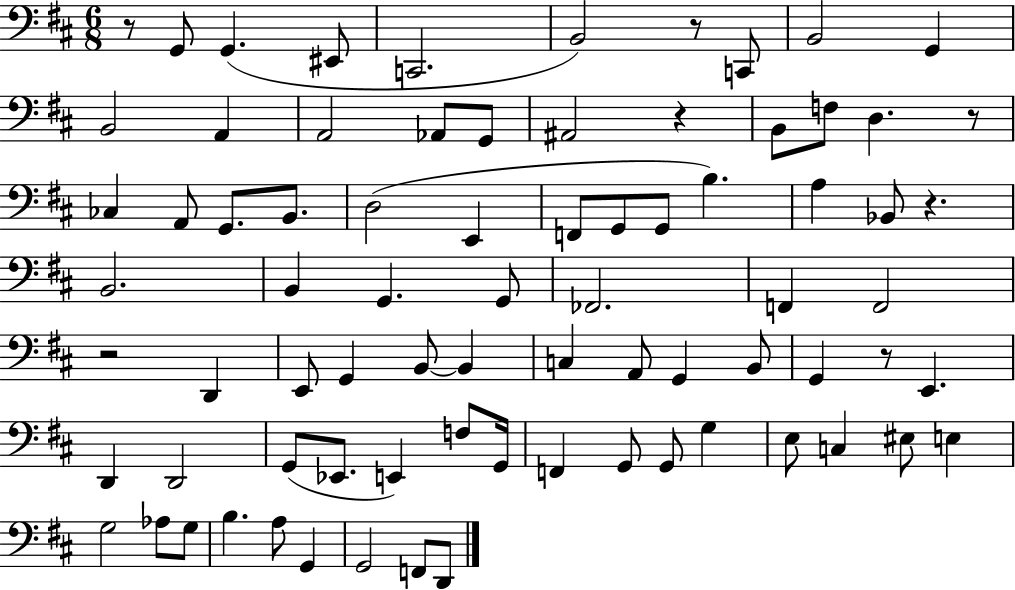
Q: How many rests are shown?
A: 7